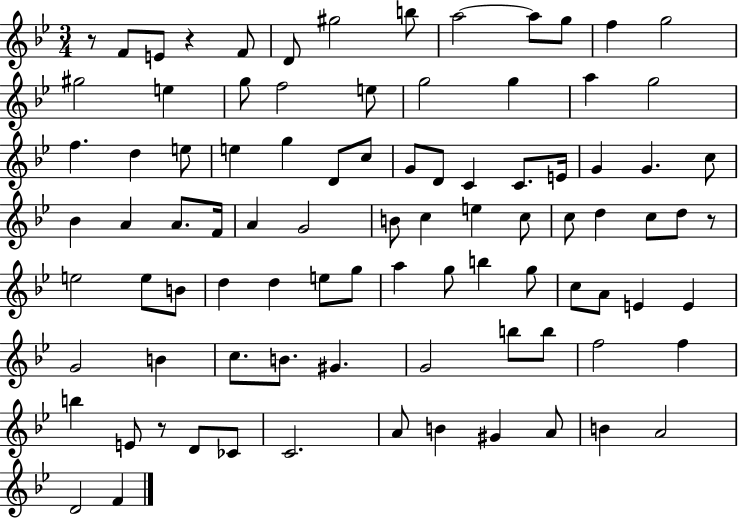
R/e F4/e E4/e R/q F4/e D4/e G#5/h B5/e A5/h A5/e G5/e F5/q G5/h G#5/h E5/q G5/e F5/h E5/e G5/h G5/q A5/q G5/h F5/q. D5/q E5/e E5/q G5/q D4/e C5/e G4/e D4/e C4/q C4/e. E4/s G4/q G4/q. C5/e Bb4/q A4/q A4/e. F4/s A4/q G4/h B4/e C5/q E5/q C5/e C5/e D5/q C5/e D5/e R/e E5/h E5/e B4/e D5/q D5/q E5/e G5/e A5/q G5/e B5/q G5/e C5/e A4/e E4/q E4/q G4/h B4/q C5/e. B4/e. G#4/q. G4/h B5/e B5/e F5/h F5/q B5/q E4/e R/e D4/e Cb4/e C4/h. A4/e B4/q G#4/q A4/e B4/q A4/h D4/h F4/q